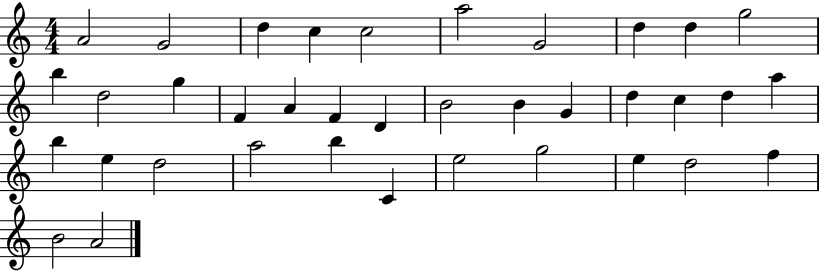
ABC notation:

X:1
T:
M:4/4
L:1/8
K:C
A4 G4 | d2 c2 c4 | a4 G4 | d2 d2 g4 |
b2 d4 g2 | F2 A2 F2 D2 | B4 B2 G2 | d2 c2 d2 a2 |
b2 e2 d4 | a4 b2 C2 | e4 g4 | e2 d4 f2 |
B4 A4 |]